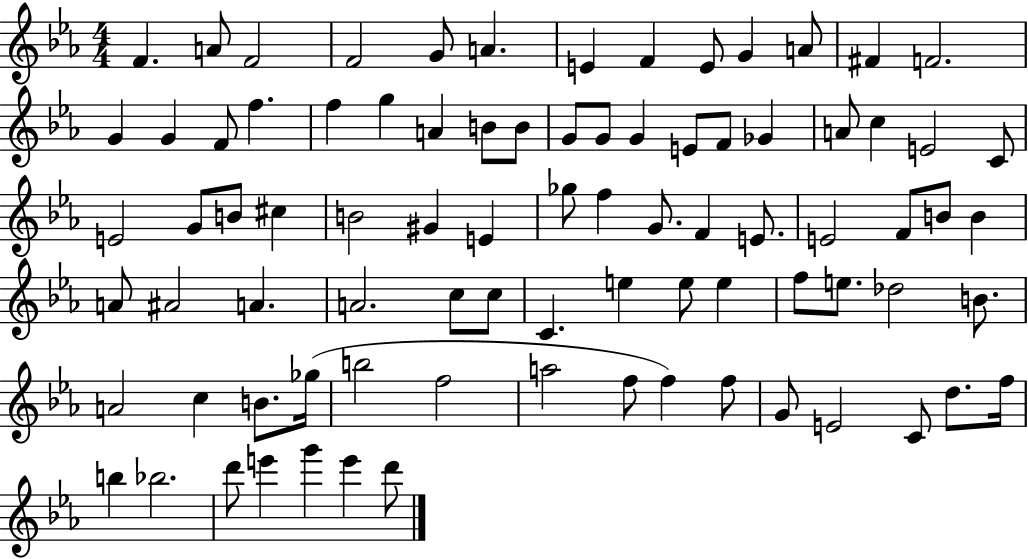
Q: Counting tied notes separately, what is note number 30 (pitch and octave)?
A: C5